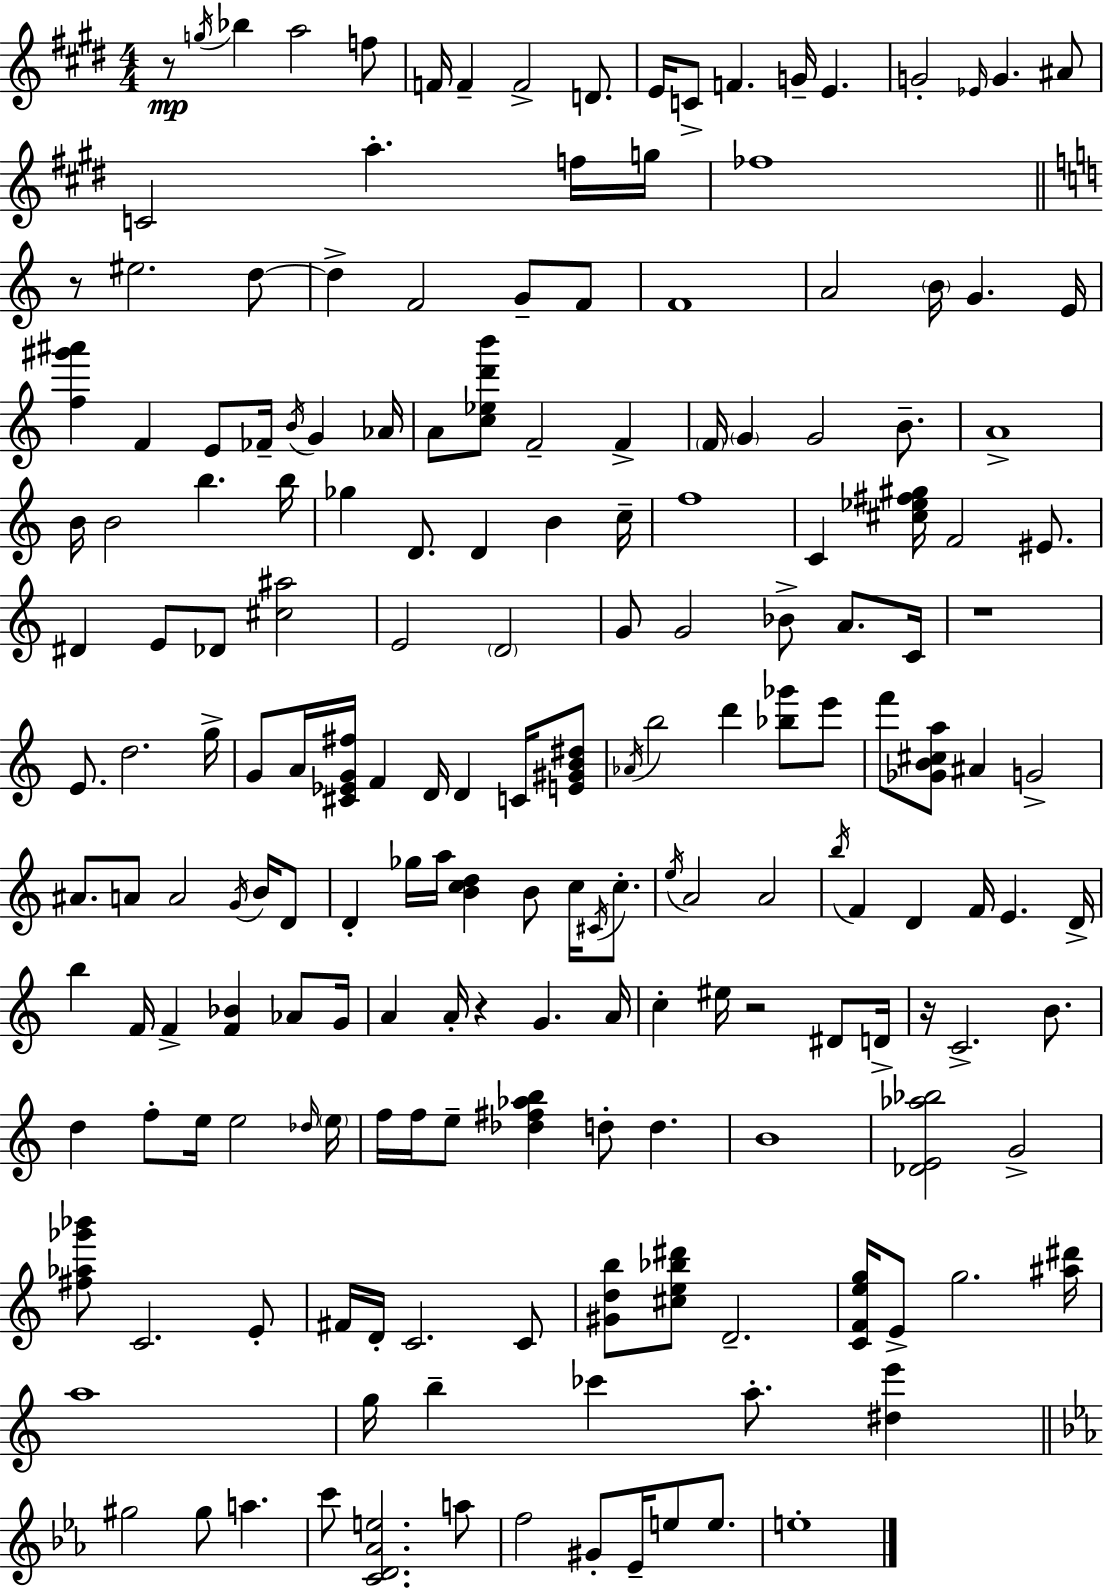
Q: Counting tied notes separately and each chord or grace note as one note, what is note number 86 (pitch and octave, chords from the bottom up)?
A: Ab4